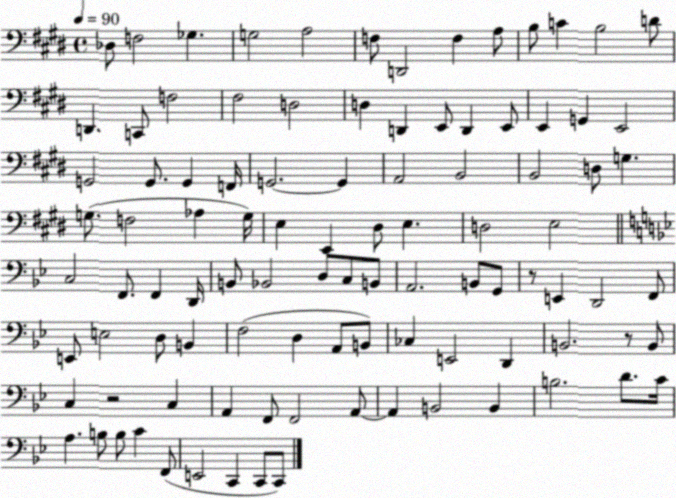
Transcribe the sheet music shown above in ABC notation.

X:1
T:
M:C
L:1/8
Q:1/4=90
K:E clef=bass
_D, =F,4 _G,3 | =G,4 A,4 | =F, =D,,4 =F,2 A, | B, =C2 B,4 =D |
=D,,3 =C,, =F,4 | F,4 =D,4 | =D,2 =D,,2 E,, =D,,2 E,, | E,,2 =G,,2 E,,4 |
=G,,4 =G,,3/2 =G,,2 =F,,/2 | =G,,6- =G,,2 | A,,4 B,,4 | B,,4 =D, =G,3 |
(=G,3/2 =F,4 _A,2 =G,/2) | E,2 E,,2 D, E,3 | =D,4 E,4 ||
K:Bb clef=bass
C,4 F,,3/2 F,,2 D,,/2 | =B,, _B,,4 D, C, =B,, | A,,6 =B,, G,, | z =E,,2 D,,4 F,, |
=E,, =E,4 D, =B,,2 | (F,4 D,2 A,, =B,,) | _C,2 =E,,4 D,,2 | =B,,6 z =B,, |
C,2 z4 C,2 | A,,2 F,, F,,4 A,,- | A,,2 =B,,4 =B,,2 | =B,6 D3/2 C/2 |
A,3 =B, =B, C2 (F,, | =E,,4 C,,2 C,, C,,) |]